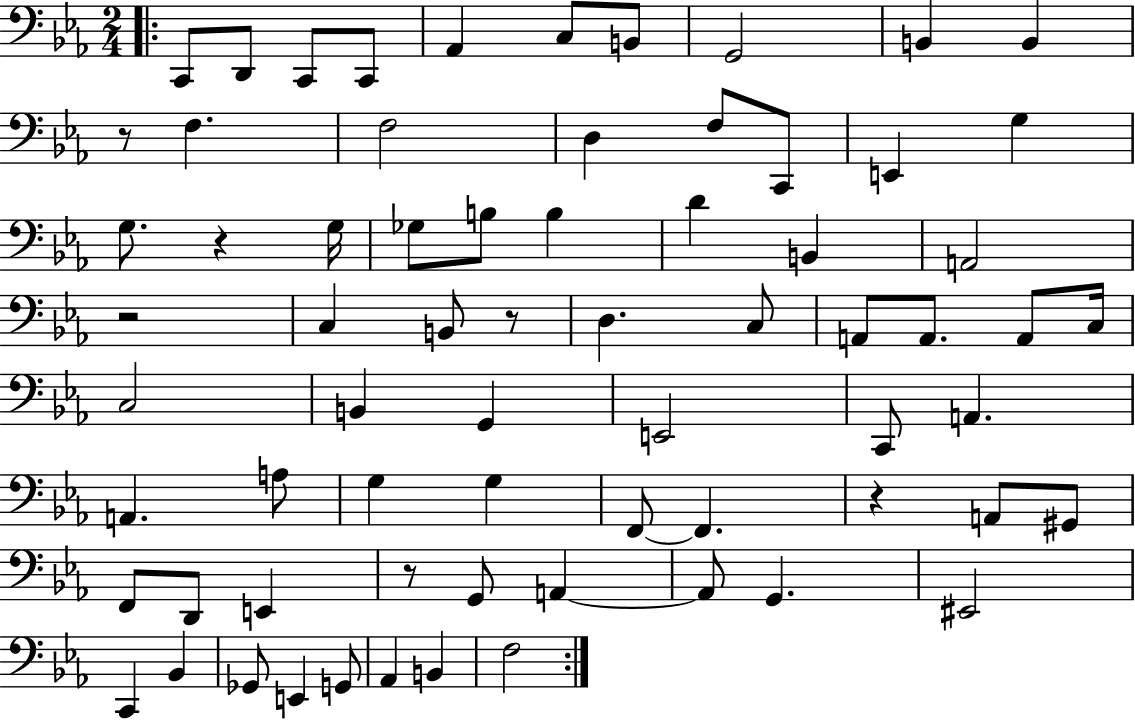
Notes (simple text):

C2/e D2/e C2/e C2/e Ab2/q C3/e B2/e G2/h B2/q B2/q R/e F3/q. F3/h D3/q F3/e C2/e E2/q G3/q G3/e. R/q G3/s Gb3/e B3/e B3/q D4/q B2/q A2/h R/h C3/q B2/e R/e D3/q. C3/e A2/e A2/e. A2/e C3/s C3/h B2/q G2/q E2/h C2/e A2/q. A2/q. A3/e G3/q G3/q F2/e F2/q. R/q A2/e G#2/e F2/e D2/e E2/q R/e G2/e A2/q A2/e G2/q. E#2/h C2/q Bb2/q Gb2/e E2/q G2/e Ab2/q B2/q F3/h